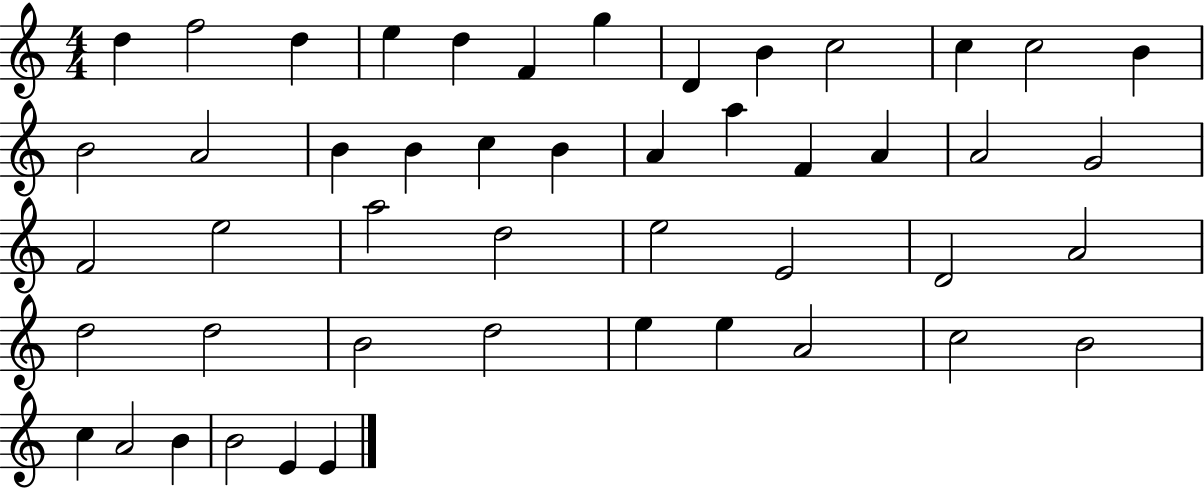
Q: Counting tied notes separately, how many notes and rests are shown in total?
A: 48